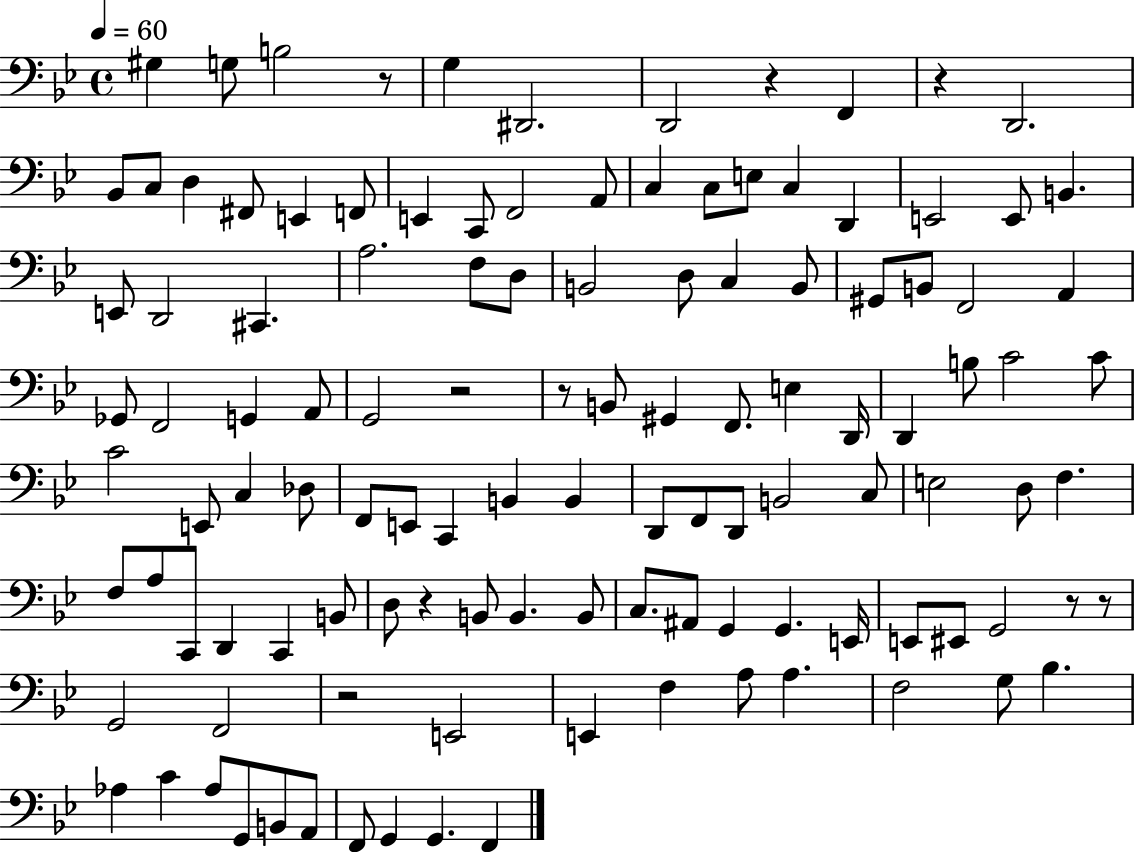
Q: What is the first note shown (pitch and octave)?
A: G#3